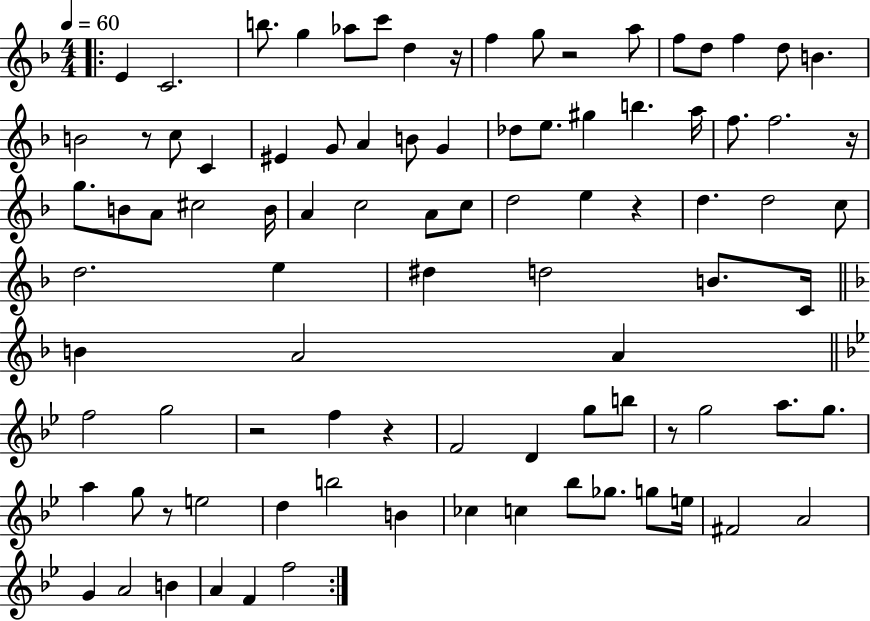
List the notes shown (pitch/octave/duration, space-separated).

E4/q C4/h. B5/e. G5/q Ab5/e C6/e D5/q R/s F5/q G5/e R/h A5/e F5/e D5/e F5/q D5/e B4/q. B4/h R/e C5/e C4/q E#4/q G4/e A4/q B4/e G4/q Db5/e E5/e. G#5/q B5/q. A5/s F5/e. F5/h. R/s G5/e. B4/e A4/e C#5/h B4/s A4/q C5/h A4/e C5/e D5/h E5/q R/q D5/q. D5/h C5/e D5/h. E5/q D#5/q D5/h B4/e. C4/s B4/q A4/h A4/q F5/h G5/h R/h F5/q R/q F4/h D4/q G5/e B5/e R/e G5/h A5/e. G5/e. A5/q G5/e R/e E5/h D5/q B5/h B4/q Cb5/q C5/q Bb5/e Gb5/e. G5/e E5/s F#4/h A4/h G4/q A4/h B4/q A4/q F4/q F5/h